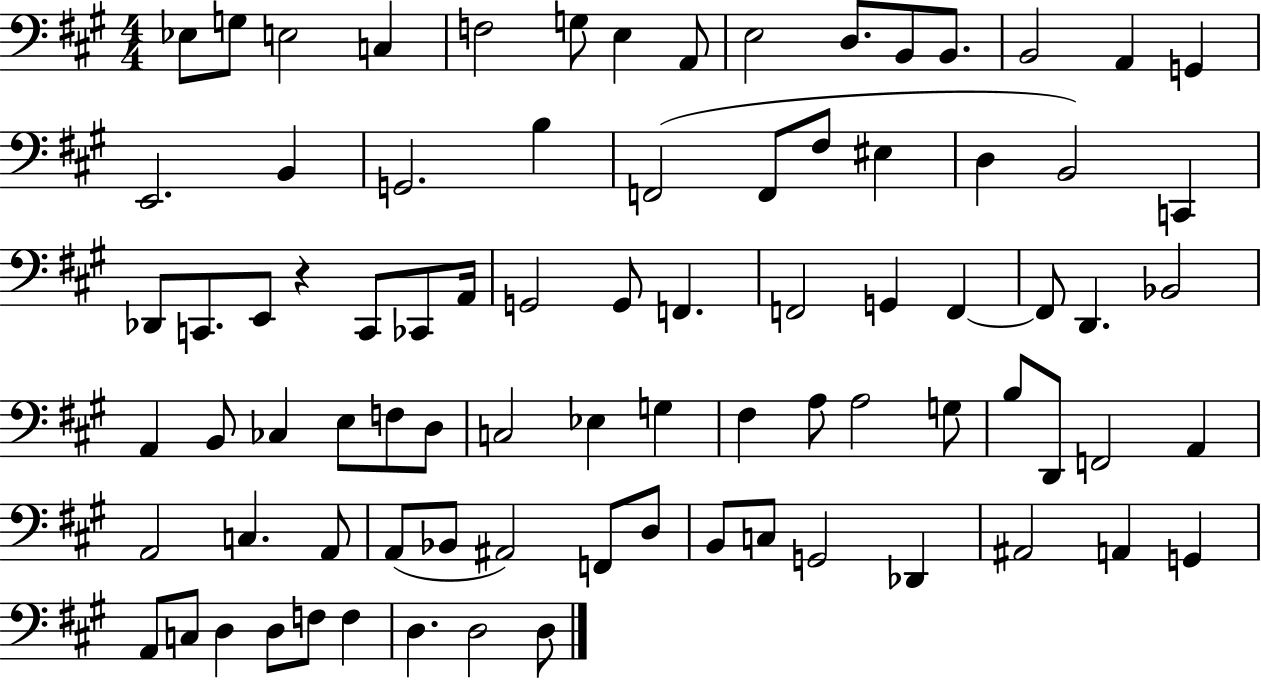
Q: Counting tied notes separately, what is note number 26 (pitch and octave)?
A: C2